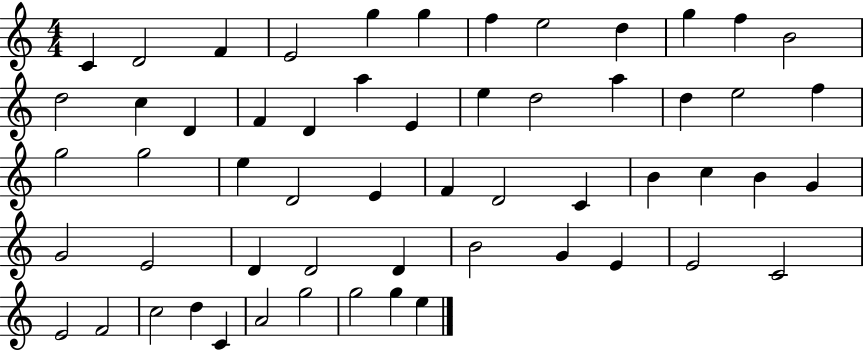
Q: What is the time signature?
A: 4/4